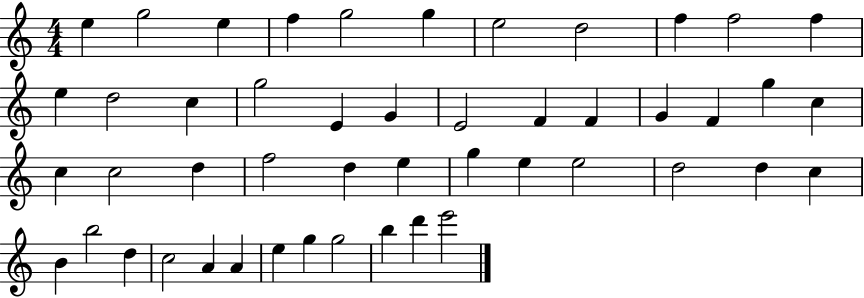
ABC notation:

X:1
T:
M:4/4
L:1/8
K:C
e2 g4 e2 | f2 g4 g2 | e4 d4 | f2 f4 f2 |
e2 d4 c2 | g4 E2 G2 | E4 F2 F2 | G2 F2 g2 c2 |
c2 c4 d2 | f4 d2 e2 | g2 e2 e4 | d4 d2 c2 |
B2 b4 d2 | c4 A2 A2 | e2 g2 g4 | b2 d'2 e'4 |]